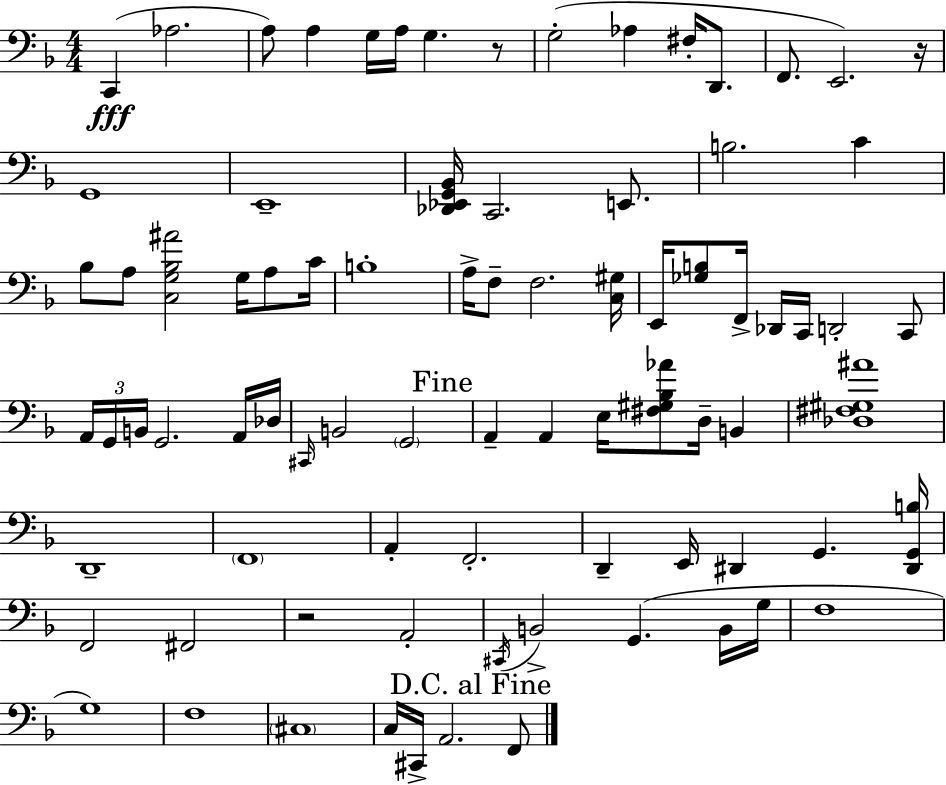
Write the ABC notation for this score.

X:1
T:
M:4/4
L:1/8
K:Dm clef=bass
(!fff!C,,2 _A,6 | A,) A,2 G,/2 A,/2 G,3 z | (.G,4 _A,2 .^F,/2 D,,3/2 | F,,3/2 E,,6) z/2 |
G,,8 | !tenuto!E,,8 | [_D,,_E,,G,,B,,]/2 C,,6 =E,,3/2 | =B,6 C2 |
B, A, [C,G,B,^A]4 G,/2 =A, C/2 | .=B,8 | !accent!A,/2 !tenuto!F, F,6 [C,^G,]/2 | E,,/2 [_G,=B,] !accent!F,,/2 _D,,/2 C,,/2 .=D,,4 C,, |
(3A,,/2 G,,/2 =B,,/2 G,,6 A,,/2 _D,/2 | {^C,,/2} =B,,4 G,,4 "^Fine"| !tenuto!A,,2 A,,2 E,/2 [^F,^G,B,_A] !tenuto!D,/2 =B,,2 | [_D,^F,^G,^A]8 |
!tenuto!D,,8 | F,,8 | .A,,2 .F,,6 | !tenuto!D,,2 E,,/2 ^D,,2 G,,3 [^D,,G,,=B,]/2 |
F,,4 ^F,,4 | z4 .A,,4 | {/^C,,/2} !accent!=B,,4 (G,,3 =B,,/2 G,/2 | F,8 |
G,8) | F,8 | ^C,8 | C,/2 !accent!^C,,/2 A,,6 F,, "^D.C. al Fine"|]